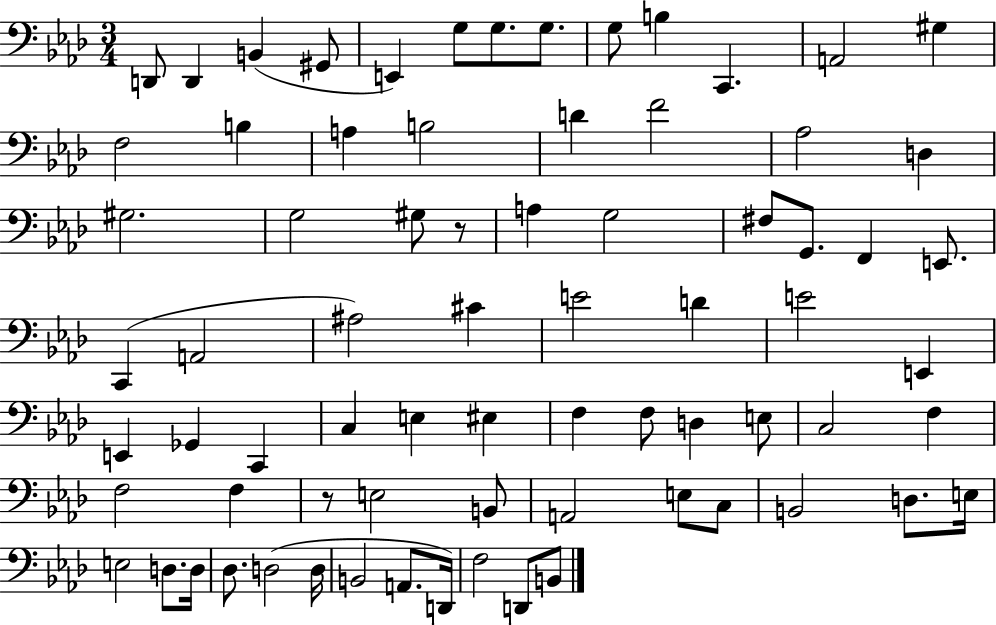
X:1
T:
M:3/4
L:1/8
K:Ab clef=bass
=D,, =D,,2 (=B,,2 ^G,, | =E,,2) G, G,3/2 G,3/2 | G, =B,2 C,,3 | =A,,4 ^G,2 |
F,4 =B,2 | =A,2 =B,4 | =D2 F4 | A,4 =D,2 |
^G,6 | G,4 ^G, z | =A,2 G,4 | ^F, G,,3/2 =F,,2 =E,,3/2 |
(C,,2 =A,,4 | ^A,4) ^C2 | =E4 =D2 | =E4 =E,,2 |
=E,,2 _G,,2 C,,2 | C,2 =E,2 ^E,2 | F,2 F, =D,2 =E, | C,4 F,2 |
F,4 F,2 | z =E,4 =B,, | =A,,4 =E, C, | =B,,4 =D,3/2 =E,/2 |
=E,4 =D,3/2 =D,/2 | D,3/2 (=D,4 =D,/2 | =B,,4 =A,,3/2 =D,,/2) | F,4 =D,, =B,, |]